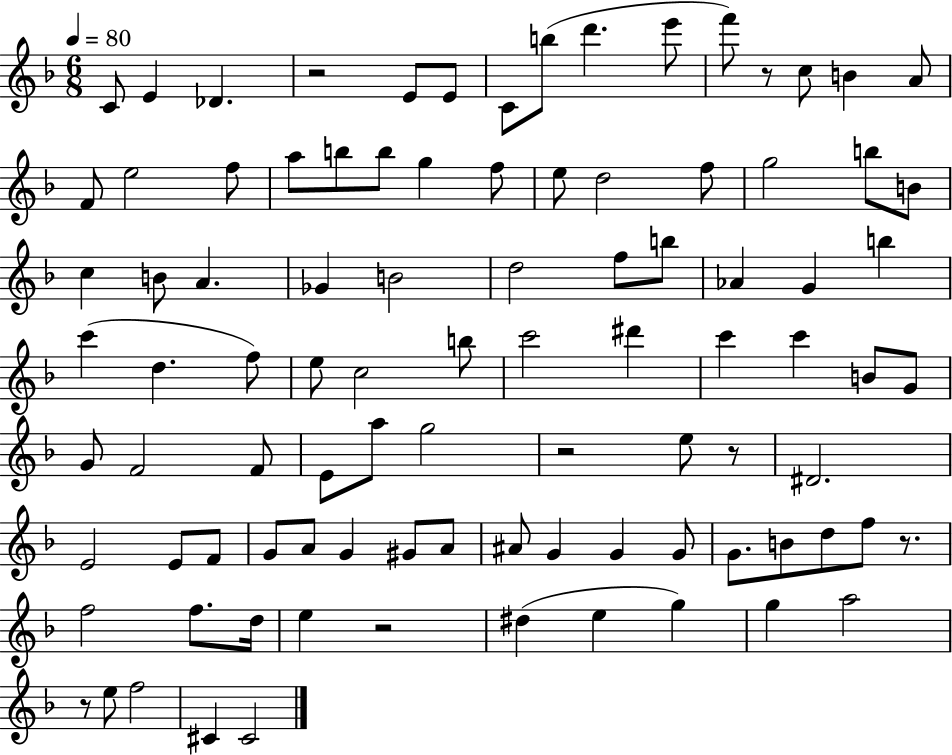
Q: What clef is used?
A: treble